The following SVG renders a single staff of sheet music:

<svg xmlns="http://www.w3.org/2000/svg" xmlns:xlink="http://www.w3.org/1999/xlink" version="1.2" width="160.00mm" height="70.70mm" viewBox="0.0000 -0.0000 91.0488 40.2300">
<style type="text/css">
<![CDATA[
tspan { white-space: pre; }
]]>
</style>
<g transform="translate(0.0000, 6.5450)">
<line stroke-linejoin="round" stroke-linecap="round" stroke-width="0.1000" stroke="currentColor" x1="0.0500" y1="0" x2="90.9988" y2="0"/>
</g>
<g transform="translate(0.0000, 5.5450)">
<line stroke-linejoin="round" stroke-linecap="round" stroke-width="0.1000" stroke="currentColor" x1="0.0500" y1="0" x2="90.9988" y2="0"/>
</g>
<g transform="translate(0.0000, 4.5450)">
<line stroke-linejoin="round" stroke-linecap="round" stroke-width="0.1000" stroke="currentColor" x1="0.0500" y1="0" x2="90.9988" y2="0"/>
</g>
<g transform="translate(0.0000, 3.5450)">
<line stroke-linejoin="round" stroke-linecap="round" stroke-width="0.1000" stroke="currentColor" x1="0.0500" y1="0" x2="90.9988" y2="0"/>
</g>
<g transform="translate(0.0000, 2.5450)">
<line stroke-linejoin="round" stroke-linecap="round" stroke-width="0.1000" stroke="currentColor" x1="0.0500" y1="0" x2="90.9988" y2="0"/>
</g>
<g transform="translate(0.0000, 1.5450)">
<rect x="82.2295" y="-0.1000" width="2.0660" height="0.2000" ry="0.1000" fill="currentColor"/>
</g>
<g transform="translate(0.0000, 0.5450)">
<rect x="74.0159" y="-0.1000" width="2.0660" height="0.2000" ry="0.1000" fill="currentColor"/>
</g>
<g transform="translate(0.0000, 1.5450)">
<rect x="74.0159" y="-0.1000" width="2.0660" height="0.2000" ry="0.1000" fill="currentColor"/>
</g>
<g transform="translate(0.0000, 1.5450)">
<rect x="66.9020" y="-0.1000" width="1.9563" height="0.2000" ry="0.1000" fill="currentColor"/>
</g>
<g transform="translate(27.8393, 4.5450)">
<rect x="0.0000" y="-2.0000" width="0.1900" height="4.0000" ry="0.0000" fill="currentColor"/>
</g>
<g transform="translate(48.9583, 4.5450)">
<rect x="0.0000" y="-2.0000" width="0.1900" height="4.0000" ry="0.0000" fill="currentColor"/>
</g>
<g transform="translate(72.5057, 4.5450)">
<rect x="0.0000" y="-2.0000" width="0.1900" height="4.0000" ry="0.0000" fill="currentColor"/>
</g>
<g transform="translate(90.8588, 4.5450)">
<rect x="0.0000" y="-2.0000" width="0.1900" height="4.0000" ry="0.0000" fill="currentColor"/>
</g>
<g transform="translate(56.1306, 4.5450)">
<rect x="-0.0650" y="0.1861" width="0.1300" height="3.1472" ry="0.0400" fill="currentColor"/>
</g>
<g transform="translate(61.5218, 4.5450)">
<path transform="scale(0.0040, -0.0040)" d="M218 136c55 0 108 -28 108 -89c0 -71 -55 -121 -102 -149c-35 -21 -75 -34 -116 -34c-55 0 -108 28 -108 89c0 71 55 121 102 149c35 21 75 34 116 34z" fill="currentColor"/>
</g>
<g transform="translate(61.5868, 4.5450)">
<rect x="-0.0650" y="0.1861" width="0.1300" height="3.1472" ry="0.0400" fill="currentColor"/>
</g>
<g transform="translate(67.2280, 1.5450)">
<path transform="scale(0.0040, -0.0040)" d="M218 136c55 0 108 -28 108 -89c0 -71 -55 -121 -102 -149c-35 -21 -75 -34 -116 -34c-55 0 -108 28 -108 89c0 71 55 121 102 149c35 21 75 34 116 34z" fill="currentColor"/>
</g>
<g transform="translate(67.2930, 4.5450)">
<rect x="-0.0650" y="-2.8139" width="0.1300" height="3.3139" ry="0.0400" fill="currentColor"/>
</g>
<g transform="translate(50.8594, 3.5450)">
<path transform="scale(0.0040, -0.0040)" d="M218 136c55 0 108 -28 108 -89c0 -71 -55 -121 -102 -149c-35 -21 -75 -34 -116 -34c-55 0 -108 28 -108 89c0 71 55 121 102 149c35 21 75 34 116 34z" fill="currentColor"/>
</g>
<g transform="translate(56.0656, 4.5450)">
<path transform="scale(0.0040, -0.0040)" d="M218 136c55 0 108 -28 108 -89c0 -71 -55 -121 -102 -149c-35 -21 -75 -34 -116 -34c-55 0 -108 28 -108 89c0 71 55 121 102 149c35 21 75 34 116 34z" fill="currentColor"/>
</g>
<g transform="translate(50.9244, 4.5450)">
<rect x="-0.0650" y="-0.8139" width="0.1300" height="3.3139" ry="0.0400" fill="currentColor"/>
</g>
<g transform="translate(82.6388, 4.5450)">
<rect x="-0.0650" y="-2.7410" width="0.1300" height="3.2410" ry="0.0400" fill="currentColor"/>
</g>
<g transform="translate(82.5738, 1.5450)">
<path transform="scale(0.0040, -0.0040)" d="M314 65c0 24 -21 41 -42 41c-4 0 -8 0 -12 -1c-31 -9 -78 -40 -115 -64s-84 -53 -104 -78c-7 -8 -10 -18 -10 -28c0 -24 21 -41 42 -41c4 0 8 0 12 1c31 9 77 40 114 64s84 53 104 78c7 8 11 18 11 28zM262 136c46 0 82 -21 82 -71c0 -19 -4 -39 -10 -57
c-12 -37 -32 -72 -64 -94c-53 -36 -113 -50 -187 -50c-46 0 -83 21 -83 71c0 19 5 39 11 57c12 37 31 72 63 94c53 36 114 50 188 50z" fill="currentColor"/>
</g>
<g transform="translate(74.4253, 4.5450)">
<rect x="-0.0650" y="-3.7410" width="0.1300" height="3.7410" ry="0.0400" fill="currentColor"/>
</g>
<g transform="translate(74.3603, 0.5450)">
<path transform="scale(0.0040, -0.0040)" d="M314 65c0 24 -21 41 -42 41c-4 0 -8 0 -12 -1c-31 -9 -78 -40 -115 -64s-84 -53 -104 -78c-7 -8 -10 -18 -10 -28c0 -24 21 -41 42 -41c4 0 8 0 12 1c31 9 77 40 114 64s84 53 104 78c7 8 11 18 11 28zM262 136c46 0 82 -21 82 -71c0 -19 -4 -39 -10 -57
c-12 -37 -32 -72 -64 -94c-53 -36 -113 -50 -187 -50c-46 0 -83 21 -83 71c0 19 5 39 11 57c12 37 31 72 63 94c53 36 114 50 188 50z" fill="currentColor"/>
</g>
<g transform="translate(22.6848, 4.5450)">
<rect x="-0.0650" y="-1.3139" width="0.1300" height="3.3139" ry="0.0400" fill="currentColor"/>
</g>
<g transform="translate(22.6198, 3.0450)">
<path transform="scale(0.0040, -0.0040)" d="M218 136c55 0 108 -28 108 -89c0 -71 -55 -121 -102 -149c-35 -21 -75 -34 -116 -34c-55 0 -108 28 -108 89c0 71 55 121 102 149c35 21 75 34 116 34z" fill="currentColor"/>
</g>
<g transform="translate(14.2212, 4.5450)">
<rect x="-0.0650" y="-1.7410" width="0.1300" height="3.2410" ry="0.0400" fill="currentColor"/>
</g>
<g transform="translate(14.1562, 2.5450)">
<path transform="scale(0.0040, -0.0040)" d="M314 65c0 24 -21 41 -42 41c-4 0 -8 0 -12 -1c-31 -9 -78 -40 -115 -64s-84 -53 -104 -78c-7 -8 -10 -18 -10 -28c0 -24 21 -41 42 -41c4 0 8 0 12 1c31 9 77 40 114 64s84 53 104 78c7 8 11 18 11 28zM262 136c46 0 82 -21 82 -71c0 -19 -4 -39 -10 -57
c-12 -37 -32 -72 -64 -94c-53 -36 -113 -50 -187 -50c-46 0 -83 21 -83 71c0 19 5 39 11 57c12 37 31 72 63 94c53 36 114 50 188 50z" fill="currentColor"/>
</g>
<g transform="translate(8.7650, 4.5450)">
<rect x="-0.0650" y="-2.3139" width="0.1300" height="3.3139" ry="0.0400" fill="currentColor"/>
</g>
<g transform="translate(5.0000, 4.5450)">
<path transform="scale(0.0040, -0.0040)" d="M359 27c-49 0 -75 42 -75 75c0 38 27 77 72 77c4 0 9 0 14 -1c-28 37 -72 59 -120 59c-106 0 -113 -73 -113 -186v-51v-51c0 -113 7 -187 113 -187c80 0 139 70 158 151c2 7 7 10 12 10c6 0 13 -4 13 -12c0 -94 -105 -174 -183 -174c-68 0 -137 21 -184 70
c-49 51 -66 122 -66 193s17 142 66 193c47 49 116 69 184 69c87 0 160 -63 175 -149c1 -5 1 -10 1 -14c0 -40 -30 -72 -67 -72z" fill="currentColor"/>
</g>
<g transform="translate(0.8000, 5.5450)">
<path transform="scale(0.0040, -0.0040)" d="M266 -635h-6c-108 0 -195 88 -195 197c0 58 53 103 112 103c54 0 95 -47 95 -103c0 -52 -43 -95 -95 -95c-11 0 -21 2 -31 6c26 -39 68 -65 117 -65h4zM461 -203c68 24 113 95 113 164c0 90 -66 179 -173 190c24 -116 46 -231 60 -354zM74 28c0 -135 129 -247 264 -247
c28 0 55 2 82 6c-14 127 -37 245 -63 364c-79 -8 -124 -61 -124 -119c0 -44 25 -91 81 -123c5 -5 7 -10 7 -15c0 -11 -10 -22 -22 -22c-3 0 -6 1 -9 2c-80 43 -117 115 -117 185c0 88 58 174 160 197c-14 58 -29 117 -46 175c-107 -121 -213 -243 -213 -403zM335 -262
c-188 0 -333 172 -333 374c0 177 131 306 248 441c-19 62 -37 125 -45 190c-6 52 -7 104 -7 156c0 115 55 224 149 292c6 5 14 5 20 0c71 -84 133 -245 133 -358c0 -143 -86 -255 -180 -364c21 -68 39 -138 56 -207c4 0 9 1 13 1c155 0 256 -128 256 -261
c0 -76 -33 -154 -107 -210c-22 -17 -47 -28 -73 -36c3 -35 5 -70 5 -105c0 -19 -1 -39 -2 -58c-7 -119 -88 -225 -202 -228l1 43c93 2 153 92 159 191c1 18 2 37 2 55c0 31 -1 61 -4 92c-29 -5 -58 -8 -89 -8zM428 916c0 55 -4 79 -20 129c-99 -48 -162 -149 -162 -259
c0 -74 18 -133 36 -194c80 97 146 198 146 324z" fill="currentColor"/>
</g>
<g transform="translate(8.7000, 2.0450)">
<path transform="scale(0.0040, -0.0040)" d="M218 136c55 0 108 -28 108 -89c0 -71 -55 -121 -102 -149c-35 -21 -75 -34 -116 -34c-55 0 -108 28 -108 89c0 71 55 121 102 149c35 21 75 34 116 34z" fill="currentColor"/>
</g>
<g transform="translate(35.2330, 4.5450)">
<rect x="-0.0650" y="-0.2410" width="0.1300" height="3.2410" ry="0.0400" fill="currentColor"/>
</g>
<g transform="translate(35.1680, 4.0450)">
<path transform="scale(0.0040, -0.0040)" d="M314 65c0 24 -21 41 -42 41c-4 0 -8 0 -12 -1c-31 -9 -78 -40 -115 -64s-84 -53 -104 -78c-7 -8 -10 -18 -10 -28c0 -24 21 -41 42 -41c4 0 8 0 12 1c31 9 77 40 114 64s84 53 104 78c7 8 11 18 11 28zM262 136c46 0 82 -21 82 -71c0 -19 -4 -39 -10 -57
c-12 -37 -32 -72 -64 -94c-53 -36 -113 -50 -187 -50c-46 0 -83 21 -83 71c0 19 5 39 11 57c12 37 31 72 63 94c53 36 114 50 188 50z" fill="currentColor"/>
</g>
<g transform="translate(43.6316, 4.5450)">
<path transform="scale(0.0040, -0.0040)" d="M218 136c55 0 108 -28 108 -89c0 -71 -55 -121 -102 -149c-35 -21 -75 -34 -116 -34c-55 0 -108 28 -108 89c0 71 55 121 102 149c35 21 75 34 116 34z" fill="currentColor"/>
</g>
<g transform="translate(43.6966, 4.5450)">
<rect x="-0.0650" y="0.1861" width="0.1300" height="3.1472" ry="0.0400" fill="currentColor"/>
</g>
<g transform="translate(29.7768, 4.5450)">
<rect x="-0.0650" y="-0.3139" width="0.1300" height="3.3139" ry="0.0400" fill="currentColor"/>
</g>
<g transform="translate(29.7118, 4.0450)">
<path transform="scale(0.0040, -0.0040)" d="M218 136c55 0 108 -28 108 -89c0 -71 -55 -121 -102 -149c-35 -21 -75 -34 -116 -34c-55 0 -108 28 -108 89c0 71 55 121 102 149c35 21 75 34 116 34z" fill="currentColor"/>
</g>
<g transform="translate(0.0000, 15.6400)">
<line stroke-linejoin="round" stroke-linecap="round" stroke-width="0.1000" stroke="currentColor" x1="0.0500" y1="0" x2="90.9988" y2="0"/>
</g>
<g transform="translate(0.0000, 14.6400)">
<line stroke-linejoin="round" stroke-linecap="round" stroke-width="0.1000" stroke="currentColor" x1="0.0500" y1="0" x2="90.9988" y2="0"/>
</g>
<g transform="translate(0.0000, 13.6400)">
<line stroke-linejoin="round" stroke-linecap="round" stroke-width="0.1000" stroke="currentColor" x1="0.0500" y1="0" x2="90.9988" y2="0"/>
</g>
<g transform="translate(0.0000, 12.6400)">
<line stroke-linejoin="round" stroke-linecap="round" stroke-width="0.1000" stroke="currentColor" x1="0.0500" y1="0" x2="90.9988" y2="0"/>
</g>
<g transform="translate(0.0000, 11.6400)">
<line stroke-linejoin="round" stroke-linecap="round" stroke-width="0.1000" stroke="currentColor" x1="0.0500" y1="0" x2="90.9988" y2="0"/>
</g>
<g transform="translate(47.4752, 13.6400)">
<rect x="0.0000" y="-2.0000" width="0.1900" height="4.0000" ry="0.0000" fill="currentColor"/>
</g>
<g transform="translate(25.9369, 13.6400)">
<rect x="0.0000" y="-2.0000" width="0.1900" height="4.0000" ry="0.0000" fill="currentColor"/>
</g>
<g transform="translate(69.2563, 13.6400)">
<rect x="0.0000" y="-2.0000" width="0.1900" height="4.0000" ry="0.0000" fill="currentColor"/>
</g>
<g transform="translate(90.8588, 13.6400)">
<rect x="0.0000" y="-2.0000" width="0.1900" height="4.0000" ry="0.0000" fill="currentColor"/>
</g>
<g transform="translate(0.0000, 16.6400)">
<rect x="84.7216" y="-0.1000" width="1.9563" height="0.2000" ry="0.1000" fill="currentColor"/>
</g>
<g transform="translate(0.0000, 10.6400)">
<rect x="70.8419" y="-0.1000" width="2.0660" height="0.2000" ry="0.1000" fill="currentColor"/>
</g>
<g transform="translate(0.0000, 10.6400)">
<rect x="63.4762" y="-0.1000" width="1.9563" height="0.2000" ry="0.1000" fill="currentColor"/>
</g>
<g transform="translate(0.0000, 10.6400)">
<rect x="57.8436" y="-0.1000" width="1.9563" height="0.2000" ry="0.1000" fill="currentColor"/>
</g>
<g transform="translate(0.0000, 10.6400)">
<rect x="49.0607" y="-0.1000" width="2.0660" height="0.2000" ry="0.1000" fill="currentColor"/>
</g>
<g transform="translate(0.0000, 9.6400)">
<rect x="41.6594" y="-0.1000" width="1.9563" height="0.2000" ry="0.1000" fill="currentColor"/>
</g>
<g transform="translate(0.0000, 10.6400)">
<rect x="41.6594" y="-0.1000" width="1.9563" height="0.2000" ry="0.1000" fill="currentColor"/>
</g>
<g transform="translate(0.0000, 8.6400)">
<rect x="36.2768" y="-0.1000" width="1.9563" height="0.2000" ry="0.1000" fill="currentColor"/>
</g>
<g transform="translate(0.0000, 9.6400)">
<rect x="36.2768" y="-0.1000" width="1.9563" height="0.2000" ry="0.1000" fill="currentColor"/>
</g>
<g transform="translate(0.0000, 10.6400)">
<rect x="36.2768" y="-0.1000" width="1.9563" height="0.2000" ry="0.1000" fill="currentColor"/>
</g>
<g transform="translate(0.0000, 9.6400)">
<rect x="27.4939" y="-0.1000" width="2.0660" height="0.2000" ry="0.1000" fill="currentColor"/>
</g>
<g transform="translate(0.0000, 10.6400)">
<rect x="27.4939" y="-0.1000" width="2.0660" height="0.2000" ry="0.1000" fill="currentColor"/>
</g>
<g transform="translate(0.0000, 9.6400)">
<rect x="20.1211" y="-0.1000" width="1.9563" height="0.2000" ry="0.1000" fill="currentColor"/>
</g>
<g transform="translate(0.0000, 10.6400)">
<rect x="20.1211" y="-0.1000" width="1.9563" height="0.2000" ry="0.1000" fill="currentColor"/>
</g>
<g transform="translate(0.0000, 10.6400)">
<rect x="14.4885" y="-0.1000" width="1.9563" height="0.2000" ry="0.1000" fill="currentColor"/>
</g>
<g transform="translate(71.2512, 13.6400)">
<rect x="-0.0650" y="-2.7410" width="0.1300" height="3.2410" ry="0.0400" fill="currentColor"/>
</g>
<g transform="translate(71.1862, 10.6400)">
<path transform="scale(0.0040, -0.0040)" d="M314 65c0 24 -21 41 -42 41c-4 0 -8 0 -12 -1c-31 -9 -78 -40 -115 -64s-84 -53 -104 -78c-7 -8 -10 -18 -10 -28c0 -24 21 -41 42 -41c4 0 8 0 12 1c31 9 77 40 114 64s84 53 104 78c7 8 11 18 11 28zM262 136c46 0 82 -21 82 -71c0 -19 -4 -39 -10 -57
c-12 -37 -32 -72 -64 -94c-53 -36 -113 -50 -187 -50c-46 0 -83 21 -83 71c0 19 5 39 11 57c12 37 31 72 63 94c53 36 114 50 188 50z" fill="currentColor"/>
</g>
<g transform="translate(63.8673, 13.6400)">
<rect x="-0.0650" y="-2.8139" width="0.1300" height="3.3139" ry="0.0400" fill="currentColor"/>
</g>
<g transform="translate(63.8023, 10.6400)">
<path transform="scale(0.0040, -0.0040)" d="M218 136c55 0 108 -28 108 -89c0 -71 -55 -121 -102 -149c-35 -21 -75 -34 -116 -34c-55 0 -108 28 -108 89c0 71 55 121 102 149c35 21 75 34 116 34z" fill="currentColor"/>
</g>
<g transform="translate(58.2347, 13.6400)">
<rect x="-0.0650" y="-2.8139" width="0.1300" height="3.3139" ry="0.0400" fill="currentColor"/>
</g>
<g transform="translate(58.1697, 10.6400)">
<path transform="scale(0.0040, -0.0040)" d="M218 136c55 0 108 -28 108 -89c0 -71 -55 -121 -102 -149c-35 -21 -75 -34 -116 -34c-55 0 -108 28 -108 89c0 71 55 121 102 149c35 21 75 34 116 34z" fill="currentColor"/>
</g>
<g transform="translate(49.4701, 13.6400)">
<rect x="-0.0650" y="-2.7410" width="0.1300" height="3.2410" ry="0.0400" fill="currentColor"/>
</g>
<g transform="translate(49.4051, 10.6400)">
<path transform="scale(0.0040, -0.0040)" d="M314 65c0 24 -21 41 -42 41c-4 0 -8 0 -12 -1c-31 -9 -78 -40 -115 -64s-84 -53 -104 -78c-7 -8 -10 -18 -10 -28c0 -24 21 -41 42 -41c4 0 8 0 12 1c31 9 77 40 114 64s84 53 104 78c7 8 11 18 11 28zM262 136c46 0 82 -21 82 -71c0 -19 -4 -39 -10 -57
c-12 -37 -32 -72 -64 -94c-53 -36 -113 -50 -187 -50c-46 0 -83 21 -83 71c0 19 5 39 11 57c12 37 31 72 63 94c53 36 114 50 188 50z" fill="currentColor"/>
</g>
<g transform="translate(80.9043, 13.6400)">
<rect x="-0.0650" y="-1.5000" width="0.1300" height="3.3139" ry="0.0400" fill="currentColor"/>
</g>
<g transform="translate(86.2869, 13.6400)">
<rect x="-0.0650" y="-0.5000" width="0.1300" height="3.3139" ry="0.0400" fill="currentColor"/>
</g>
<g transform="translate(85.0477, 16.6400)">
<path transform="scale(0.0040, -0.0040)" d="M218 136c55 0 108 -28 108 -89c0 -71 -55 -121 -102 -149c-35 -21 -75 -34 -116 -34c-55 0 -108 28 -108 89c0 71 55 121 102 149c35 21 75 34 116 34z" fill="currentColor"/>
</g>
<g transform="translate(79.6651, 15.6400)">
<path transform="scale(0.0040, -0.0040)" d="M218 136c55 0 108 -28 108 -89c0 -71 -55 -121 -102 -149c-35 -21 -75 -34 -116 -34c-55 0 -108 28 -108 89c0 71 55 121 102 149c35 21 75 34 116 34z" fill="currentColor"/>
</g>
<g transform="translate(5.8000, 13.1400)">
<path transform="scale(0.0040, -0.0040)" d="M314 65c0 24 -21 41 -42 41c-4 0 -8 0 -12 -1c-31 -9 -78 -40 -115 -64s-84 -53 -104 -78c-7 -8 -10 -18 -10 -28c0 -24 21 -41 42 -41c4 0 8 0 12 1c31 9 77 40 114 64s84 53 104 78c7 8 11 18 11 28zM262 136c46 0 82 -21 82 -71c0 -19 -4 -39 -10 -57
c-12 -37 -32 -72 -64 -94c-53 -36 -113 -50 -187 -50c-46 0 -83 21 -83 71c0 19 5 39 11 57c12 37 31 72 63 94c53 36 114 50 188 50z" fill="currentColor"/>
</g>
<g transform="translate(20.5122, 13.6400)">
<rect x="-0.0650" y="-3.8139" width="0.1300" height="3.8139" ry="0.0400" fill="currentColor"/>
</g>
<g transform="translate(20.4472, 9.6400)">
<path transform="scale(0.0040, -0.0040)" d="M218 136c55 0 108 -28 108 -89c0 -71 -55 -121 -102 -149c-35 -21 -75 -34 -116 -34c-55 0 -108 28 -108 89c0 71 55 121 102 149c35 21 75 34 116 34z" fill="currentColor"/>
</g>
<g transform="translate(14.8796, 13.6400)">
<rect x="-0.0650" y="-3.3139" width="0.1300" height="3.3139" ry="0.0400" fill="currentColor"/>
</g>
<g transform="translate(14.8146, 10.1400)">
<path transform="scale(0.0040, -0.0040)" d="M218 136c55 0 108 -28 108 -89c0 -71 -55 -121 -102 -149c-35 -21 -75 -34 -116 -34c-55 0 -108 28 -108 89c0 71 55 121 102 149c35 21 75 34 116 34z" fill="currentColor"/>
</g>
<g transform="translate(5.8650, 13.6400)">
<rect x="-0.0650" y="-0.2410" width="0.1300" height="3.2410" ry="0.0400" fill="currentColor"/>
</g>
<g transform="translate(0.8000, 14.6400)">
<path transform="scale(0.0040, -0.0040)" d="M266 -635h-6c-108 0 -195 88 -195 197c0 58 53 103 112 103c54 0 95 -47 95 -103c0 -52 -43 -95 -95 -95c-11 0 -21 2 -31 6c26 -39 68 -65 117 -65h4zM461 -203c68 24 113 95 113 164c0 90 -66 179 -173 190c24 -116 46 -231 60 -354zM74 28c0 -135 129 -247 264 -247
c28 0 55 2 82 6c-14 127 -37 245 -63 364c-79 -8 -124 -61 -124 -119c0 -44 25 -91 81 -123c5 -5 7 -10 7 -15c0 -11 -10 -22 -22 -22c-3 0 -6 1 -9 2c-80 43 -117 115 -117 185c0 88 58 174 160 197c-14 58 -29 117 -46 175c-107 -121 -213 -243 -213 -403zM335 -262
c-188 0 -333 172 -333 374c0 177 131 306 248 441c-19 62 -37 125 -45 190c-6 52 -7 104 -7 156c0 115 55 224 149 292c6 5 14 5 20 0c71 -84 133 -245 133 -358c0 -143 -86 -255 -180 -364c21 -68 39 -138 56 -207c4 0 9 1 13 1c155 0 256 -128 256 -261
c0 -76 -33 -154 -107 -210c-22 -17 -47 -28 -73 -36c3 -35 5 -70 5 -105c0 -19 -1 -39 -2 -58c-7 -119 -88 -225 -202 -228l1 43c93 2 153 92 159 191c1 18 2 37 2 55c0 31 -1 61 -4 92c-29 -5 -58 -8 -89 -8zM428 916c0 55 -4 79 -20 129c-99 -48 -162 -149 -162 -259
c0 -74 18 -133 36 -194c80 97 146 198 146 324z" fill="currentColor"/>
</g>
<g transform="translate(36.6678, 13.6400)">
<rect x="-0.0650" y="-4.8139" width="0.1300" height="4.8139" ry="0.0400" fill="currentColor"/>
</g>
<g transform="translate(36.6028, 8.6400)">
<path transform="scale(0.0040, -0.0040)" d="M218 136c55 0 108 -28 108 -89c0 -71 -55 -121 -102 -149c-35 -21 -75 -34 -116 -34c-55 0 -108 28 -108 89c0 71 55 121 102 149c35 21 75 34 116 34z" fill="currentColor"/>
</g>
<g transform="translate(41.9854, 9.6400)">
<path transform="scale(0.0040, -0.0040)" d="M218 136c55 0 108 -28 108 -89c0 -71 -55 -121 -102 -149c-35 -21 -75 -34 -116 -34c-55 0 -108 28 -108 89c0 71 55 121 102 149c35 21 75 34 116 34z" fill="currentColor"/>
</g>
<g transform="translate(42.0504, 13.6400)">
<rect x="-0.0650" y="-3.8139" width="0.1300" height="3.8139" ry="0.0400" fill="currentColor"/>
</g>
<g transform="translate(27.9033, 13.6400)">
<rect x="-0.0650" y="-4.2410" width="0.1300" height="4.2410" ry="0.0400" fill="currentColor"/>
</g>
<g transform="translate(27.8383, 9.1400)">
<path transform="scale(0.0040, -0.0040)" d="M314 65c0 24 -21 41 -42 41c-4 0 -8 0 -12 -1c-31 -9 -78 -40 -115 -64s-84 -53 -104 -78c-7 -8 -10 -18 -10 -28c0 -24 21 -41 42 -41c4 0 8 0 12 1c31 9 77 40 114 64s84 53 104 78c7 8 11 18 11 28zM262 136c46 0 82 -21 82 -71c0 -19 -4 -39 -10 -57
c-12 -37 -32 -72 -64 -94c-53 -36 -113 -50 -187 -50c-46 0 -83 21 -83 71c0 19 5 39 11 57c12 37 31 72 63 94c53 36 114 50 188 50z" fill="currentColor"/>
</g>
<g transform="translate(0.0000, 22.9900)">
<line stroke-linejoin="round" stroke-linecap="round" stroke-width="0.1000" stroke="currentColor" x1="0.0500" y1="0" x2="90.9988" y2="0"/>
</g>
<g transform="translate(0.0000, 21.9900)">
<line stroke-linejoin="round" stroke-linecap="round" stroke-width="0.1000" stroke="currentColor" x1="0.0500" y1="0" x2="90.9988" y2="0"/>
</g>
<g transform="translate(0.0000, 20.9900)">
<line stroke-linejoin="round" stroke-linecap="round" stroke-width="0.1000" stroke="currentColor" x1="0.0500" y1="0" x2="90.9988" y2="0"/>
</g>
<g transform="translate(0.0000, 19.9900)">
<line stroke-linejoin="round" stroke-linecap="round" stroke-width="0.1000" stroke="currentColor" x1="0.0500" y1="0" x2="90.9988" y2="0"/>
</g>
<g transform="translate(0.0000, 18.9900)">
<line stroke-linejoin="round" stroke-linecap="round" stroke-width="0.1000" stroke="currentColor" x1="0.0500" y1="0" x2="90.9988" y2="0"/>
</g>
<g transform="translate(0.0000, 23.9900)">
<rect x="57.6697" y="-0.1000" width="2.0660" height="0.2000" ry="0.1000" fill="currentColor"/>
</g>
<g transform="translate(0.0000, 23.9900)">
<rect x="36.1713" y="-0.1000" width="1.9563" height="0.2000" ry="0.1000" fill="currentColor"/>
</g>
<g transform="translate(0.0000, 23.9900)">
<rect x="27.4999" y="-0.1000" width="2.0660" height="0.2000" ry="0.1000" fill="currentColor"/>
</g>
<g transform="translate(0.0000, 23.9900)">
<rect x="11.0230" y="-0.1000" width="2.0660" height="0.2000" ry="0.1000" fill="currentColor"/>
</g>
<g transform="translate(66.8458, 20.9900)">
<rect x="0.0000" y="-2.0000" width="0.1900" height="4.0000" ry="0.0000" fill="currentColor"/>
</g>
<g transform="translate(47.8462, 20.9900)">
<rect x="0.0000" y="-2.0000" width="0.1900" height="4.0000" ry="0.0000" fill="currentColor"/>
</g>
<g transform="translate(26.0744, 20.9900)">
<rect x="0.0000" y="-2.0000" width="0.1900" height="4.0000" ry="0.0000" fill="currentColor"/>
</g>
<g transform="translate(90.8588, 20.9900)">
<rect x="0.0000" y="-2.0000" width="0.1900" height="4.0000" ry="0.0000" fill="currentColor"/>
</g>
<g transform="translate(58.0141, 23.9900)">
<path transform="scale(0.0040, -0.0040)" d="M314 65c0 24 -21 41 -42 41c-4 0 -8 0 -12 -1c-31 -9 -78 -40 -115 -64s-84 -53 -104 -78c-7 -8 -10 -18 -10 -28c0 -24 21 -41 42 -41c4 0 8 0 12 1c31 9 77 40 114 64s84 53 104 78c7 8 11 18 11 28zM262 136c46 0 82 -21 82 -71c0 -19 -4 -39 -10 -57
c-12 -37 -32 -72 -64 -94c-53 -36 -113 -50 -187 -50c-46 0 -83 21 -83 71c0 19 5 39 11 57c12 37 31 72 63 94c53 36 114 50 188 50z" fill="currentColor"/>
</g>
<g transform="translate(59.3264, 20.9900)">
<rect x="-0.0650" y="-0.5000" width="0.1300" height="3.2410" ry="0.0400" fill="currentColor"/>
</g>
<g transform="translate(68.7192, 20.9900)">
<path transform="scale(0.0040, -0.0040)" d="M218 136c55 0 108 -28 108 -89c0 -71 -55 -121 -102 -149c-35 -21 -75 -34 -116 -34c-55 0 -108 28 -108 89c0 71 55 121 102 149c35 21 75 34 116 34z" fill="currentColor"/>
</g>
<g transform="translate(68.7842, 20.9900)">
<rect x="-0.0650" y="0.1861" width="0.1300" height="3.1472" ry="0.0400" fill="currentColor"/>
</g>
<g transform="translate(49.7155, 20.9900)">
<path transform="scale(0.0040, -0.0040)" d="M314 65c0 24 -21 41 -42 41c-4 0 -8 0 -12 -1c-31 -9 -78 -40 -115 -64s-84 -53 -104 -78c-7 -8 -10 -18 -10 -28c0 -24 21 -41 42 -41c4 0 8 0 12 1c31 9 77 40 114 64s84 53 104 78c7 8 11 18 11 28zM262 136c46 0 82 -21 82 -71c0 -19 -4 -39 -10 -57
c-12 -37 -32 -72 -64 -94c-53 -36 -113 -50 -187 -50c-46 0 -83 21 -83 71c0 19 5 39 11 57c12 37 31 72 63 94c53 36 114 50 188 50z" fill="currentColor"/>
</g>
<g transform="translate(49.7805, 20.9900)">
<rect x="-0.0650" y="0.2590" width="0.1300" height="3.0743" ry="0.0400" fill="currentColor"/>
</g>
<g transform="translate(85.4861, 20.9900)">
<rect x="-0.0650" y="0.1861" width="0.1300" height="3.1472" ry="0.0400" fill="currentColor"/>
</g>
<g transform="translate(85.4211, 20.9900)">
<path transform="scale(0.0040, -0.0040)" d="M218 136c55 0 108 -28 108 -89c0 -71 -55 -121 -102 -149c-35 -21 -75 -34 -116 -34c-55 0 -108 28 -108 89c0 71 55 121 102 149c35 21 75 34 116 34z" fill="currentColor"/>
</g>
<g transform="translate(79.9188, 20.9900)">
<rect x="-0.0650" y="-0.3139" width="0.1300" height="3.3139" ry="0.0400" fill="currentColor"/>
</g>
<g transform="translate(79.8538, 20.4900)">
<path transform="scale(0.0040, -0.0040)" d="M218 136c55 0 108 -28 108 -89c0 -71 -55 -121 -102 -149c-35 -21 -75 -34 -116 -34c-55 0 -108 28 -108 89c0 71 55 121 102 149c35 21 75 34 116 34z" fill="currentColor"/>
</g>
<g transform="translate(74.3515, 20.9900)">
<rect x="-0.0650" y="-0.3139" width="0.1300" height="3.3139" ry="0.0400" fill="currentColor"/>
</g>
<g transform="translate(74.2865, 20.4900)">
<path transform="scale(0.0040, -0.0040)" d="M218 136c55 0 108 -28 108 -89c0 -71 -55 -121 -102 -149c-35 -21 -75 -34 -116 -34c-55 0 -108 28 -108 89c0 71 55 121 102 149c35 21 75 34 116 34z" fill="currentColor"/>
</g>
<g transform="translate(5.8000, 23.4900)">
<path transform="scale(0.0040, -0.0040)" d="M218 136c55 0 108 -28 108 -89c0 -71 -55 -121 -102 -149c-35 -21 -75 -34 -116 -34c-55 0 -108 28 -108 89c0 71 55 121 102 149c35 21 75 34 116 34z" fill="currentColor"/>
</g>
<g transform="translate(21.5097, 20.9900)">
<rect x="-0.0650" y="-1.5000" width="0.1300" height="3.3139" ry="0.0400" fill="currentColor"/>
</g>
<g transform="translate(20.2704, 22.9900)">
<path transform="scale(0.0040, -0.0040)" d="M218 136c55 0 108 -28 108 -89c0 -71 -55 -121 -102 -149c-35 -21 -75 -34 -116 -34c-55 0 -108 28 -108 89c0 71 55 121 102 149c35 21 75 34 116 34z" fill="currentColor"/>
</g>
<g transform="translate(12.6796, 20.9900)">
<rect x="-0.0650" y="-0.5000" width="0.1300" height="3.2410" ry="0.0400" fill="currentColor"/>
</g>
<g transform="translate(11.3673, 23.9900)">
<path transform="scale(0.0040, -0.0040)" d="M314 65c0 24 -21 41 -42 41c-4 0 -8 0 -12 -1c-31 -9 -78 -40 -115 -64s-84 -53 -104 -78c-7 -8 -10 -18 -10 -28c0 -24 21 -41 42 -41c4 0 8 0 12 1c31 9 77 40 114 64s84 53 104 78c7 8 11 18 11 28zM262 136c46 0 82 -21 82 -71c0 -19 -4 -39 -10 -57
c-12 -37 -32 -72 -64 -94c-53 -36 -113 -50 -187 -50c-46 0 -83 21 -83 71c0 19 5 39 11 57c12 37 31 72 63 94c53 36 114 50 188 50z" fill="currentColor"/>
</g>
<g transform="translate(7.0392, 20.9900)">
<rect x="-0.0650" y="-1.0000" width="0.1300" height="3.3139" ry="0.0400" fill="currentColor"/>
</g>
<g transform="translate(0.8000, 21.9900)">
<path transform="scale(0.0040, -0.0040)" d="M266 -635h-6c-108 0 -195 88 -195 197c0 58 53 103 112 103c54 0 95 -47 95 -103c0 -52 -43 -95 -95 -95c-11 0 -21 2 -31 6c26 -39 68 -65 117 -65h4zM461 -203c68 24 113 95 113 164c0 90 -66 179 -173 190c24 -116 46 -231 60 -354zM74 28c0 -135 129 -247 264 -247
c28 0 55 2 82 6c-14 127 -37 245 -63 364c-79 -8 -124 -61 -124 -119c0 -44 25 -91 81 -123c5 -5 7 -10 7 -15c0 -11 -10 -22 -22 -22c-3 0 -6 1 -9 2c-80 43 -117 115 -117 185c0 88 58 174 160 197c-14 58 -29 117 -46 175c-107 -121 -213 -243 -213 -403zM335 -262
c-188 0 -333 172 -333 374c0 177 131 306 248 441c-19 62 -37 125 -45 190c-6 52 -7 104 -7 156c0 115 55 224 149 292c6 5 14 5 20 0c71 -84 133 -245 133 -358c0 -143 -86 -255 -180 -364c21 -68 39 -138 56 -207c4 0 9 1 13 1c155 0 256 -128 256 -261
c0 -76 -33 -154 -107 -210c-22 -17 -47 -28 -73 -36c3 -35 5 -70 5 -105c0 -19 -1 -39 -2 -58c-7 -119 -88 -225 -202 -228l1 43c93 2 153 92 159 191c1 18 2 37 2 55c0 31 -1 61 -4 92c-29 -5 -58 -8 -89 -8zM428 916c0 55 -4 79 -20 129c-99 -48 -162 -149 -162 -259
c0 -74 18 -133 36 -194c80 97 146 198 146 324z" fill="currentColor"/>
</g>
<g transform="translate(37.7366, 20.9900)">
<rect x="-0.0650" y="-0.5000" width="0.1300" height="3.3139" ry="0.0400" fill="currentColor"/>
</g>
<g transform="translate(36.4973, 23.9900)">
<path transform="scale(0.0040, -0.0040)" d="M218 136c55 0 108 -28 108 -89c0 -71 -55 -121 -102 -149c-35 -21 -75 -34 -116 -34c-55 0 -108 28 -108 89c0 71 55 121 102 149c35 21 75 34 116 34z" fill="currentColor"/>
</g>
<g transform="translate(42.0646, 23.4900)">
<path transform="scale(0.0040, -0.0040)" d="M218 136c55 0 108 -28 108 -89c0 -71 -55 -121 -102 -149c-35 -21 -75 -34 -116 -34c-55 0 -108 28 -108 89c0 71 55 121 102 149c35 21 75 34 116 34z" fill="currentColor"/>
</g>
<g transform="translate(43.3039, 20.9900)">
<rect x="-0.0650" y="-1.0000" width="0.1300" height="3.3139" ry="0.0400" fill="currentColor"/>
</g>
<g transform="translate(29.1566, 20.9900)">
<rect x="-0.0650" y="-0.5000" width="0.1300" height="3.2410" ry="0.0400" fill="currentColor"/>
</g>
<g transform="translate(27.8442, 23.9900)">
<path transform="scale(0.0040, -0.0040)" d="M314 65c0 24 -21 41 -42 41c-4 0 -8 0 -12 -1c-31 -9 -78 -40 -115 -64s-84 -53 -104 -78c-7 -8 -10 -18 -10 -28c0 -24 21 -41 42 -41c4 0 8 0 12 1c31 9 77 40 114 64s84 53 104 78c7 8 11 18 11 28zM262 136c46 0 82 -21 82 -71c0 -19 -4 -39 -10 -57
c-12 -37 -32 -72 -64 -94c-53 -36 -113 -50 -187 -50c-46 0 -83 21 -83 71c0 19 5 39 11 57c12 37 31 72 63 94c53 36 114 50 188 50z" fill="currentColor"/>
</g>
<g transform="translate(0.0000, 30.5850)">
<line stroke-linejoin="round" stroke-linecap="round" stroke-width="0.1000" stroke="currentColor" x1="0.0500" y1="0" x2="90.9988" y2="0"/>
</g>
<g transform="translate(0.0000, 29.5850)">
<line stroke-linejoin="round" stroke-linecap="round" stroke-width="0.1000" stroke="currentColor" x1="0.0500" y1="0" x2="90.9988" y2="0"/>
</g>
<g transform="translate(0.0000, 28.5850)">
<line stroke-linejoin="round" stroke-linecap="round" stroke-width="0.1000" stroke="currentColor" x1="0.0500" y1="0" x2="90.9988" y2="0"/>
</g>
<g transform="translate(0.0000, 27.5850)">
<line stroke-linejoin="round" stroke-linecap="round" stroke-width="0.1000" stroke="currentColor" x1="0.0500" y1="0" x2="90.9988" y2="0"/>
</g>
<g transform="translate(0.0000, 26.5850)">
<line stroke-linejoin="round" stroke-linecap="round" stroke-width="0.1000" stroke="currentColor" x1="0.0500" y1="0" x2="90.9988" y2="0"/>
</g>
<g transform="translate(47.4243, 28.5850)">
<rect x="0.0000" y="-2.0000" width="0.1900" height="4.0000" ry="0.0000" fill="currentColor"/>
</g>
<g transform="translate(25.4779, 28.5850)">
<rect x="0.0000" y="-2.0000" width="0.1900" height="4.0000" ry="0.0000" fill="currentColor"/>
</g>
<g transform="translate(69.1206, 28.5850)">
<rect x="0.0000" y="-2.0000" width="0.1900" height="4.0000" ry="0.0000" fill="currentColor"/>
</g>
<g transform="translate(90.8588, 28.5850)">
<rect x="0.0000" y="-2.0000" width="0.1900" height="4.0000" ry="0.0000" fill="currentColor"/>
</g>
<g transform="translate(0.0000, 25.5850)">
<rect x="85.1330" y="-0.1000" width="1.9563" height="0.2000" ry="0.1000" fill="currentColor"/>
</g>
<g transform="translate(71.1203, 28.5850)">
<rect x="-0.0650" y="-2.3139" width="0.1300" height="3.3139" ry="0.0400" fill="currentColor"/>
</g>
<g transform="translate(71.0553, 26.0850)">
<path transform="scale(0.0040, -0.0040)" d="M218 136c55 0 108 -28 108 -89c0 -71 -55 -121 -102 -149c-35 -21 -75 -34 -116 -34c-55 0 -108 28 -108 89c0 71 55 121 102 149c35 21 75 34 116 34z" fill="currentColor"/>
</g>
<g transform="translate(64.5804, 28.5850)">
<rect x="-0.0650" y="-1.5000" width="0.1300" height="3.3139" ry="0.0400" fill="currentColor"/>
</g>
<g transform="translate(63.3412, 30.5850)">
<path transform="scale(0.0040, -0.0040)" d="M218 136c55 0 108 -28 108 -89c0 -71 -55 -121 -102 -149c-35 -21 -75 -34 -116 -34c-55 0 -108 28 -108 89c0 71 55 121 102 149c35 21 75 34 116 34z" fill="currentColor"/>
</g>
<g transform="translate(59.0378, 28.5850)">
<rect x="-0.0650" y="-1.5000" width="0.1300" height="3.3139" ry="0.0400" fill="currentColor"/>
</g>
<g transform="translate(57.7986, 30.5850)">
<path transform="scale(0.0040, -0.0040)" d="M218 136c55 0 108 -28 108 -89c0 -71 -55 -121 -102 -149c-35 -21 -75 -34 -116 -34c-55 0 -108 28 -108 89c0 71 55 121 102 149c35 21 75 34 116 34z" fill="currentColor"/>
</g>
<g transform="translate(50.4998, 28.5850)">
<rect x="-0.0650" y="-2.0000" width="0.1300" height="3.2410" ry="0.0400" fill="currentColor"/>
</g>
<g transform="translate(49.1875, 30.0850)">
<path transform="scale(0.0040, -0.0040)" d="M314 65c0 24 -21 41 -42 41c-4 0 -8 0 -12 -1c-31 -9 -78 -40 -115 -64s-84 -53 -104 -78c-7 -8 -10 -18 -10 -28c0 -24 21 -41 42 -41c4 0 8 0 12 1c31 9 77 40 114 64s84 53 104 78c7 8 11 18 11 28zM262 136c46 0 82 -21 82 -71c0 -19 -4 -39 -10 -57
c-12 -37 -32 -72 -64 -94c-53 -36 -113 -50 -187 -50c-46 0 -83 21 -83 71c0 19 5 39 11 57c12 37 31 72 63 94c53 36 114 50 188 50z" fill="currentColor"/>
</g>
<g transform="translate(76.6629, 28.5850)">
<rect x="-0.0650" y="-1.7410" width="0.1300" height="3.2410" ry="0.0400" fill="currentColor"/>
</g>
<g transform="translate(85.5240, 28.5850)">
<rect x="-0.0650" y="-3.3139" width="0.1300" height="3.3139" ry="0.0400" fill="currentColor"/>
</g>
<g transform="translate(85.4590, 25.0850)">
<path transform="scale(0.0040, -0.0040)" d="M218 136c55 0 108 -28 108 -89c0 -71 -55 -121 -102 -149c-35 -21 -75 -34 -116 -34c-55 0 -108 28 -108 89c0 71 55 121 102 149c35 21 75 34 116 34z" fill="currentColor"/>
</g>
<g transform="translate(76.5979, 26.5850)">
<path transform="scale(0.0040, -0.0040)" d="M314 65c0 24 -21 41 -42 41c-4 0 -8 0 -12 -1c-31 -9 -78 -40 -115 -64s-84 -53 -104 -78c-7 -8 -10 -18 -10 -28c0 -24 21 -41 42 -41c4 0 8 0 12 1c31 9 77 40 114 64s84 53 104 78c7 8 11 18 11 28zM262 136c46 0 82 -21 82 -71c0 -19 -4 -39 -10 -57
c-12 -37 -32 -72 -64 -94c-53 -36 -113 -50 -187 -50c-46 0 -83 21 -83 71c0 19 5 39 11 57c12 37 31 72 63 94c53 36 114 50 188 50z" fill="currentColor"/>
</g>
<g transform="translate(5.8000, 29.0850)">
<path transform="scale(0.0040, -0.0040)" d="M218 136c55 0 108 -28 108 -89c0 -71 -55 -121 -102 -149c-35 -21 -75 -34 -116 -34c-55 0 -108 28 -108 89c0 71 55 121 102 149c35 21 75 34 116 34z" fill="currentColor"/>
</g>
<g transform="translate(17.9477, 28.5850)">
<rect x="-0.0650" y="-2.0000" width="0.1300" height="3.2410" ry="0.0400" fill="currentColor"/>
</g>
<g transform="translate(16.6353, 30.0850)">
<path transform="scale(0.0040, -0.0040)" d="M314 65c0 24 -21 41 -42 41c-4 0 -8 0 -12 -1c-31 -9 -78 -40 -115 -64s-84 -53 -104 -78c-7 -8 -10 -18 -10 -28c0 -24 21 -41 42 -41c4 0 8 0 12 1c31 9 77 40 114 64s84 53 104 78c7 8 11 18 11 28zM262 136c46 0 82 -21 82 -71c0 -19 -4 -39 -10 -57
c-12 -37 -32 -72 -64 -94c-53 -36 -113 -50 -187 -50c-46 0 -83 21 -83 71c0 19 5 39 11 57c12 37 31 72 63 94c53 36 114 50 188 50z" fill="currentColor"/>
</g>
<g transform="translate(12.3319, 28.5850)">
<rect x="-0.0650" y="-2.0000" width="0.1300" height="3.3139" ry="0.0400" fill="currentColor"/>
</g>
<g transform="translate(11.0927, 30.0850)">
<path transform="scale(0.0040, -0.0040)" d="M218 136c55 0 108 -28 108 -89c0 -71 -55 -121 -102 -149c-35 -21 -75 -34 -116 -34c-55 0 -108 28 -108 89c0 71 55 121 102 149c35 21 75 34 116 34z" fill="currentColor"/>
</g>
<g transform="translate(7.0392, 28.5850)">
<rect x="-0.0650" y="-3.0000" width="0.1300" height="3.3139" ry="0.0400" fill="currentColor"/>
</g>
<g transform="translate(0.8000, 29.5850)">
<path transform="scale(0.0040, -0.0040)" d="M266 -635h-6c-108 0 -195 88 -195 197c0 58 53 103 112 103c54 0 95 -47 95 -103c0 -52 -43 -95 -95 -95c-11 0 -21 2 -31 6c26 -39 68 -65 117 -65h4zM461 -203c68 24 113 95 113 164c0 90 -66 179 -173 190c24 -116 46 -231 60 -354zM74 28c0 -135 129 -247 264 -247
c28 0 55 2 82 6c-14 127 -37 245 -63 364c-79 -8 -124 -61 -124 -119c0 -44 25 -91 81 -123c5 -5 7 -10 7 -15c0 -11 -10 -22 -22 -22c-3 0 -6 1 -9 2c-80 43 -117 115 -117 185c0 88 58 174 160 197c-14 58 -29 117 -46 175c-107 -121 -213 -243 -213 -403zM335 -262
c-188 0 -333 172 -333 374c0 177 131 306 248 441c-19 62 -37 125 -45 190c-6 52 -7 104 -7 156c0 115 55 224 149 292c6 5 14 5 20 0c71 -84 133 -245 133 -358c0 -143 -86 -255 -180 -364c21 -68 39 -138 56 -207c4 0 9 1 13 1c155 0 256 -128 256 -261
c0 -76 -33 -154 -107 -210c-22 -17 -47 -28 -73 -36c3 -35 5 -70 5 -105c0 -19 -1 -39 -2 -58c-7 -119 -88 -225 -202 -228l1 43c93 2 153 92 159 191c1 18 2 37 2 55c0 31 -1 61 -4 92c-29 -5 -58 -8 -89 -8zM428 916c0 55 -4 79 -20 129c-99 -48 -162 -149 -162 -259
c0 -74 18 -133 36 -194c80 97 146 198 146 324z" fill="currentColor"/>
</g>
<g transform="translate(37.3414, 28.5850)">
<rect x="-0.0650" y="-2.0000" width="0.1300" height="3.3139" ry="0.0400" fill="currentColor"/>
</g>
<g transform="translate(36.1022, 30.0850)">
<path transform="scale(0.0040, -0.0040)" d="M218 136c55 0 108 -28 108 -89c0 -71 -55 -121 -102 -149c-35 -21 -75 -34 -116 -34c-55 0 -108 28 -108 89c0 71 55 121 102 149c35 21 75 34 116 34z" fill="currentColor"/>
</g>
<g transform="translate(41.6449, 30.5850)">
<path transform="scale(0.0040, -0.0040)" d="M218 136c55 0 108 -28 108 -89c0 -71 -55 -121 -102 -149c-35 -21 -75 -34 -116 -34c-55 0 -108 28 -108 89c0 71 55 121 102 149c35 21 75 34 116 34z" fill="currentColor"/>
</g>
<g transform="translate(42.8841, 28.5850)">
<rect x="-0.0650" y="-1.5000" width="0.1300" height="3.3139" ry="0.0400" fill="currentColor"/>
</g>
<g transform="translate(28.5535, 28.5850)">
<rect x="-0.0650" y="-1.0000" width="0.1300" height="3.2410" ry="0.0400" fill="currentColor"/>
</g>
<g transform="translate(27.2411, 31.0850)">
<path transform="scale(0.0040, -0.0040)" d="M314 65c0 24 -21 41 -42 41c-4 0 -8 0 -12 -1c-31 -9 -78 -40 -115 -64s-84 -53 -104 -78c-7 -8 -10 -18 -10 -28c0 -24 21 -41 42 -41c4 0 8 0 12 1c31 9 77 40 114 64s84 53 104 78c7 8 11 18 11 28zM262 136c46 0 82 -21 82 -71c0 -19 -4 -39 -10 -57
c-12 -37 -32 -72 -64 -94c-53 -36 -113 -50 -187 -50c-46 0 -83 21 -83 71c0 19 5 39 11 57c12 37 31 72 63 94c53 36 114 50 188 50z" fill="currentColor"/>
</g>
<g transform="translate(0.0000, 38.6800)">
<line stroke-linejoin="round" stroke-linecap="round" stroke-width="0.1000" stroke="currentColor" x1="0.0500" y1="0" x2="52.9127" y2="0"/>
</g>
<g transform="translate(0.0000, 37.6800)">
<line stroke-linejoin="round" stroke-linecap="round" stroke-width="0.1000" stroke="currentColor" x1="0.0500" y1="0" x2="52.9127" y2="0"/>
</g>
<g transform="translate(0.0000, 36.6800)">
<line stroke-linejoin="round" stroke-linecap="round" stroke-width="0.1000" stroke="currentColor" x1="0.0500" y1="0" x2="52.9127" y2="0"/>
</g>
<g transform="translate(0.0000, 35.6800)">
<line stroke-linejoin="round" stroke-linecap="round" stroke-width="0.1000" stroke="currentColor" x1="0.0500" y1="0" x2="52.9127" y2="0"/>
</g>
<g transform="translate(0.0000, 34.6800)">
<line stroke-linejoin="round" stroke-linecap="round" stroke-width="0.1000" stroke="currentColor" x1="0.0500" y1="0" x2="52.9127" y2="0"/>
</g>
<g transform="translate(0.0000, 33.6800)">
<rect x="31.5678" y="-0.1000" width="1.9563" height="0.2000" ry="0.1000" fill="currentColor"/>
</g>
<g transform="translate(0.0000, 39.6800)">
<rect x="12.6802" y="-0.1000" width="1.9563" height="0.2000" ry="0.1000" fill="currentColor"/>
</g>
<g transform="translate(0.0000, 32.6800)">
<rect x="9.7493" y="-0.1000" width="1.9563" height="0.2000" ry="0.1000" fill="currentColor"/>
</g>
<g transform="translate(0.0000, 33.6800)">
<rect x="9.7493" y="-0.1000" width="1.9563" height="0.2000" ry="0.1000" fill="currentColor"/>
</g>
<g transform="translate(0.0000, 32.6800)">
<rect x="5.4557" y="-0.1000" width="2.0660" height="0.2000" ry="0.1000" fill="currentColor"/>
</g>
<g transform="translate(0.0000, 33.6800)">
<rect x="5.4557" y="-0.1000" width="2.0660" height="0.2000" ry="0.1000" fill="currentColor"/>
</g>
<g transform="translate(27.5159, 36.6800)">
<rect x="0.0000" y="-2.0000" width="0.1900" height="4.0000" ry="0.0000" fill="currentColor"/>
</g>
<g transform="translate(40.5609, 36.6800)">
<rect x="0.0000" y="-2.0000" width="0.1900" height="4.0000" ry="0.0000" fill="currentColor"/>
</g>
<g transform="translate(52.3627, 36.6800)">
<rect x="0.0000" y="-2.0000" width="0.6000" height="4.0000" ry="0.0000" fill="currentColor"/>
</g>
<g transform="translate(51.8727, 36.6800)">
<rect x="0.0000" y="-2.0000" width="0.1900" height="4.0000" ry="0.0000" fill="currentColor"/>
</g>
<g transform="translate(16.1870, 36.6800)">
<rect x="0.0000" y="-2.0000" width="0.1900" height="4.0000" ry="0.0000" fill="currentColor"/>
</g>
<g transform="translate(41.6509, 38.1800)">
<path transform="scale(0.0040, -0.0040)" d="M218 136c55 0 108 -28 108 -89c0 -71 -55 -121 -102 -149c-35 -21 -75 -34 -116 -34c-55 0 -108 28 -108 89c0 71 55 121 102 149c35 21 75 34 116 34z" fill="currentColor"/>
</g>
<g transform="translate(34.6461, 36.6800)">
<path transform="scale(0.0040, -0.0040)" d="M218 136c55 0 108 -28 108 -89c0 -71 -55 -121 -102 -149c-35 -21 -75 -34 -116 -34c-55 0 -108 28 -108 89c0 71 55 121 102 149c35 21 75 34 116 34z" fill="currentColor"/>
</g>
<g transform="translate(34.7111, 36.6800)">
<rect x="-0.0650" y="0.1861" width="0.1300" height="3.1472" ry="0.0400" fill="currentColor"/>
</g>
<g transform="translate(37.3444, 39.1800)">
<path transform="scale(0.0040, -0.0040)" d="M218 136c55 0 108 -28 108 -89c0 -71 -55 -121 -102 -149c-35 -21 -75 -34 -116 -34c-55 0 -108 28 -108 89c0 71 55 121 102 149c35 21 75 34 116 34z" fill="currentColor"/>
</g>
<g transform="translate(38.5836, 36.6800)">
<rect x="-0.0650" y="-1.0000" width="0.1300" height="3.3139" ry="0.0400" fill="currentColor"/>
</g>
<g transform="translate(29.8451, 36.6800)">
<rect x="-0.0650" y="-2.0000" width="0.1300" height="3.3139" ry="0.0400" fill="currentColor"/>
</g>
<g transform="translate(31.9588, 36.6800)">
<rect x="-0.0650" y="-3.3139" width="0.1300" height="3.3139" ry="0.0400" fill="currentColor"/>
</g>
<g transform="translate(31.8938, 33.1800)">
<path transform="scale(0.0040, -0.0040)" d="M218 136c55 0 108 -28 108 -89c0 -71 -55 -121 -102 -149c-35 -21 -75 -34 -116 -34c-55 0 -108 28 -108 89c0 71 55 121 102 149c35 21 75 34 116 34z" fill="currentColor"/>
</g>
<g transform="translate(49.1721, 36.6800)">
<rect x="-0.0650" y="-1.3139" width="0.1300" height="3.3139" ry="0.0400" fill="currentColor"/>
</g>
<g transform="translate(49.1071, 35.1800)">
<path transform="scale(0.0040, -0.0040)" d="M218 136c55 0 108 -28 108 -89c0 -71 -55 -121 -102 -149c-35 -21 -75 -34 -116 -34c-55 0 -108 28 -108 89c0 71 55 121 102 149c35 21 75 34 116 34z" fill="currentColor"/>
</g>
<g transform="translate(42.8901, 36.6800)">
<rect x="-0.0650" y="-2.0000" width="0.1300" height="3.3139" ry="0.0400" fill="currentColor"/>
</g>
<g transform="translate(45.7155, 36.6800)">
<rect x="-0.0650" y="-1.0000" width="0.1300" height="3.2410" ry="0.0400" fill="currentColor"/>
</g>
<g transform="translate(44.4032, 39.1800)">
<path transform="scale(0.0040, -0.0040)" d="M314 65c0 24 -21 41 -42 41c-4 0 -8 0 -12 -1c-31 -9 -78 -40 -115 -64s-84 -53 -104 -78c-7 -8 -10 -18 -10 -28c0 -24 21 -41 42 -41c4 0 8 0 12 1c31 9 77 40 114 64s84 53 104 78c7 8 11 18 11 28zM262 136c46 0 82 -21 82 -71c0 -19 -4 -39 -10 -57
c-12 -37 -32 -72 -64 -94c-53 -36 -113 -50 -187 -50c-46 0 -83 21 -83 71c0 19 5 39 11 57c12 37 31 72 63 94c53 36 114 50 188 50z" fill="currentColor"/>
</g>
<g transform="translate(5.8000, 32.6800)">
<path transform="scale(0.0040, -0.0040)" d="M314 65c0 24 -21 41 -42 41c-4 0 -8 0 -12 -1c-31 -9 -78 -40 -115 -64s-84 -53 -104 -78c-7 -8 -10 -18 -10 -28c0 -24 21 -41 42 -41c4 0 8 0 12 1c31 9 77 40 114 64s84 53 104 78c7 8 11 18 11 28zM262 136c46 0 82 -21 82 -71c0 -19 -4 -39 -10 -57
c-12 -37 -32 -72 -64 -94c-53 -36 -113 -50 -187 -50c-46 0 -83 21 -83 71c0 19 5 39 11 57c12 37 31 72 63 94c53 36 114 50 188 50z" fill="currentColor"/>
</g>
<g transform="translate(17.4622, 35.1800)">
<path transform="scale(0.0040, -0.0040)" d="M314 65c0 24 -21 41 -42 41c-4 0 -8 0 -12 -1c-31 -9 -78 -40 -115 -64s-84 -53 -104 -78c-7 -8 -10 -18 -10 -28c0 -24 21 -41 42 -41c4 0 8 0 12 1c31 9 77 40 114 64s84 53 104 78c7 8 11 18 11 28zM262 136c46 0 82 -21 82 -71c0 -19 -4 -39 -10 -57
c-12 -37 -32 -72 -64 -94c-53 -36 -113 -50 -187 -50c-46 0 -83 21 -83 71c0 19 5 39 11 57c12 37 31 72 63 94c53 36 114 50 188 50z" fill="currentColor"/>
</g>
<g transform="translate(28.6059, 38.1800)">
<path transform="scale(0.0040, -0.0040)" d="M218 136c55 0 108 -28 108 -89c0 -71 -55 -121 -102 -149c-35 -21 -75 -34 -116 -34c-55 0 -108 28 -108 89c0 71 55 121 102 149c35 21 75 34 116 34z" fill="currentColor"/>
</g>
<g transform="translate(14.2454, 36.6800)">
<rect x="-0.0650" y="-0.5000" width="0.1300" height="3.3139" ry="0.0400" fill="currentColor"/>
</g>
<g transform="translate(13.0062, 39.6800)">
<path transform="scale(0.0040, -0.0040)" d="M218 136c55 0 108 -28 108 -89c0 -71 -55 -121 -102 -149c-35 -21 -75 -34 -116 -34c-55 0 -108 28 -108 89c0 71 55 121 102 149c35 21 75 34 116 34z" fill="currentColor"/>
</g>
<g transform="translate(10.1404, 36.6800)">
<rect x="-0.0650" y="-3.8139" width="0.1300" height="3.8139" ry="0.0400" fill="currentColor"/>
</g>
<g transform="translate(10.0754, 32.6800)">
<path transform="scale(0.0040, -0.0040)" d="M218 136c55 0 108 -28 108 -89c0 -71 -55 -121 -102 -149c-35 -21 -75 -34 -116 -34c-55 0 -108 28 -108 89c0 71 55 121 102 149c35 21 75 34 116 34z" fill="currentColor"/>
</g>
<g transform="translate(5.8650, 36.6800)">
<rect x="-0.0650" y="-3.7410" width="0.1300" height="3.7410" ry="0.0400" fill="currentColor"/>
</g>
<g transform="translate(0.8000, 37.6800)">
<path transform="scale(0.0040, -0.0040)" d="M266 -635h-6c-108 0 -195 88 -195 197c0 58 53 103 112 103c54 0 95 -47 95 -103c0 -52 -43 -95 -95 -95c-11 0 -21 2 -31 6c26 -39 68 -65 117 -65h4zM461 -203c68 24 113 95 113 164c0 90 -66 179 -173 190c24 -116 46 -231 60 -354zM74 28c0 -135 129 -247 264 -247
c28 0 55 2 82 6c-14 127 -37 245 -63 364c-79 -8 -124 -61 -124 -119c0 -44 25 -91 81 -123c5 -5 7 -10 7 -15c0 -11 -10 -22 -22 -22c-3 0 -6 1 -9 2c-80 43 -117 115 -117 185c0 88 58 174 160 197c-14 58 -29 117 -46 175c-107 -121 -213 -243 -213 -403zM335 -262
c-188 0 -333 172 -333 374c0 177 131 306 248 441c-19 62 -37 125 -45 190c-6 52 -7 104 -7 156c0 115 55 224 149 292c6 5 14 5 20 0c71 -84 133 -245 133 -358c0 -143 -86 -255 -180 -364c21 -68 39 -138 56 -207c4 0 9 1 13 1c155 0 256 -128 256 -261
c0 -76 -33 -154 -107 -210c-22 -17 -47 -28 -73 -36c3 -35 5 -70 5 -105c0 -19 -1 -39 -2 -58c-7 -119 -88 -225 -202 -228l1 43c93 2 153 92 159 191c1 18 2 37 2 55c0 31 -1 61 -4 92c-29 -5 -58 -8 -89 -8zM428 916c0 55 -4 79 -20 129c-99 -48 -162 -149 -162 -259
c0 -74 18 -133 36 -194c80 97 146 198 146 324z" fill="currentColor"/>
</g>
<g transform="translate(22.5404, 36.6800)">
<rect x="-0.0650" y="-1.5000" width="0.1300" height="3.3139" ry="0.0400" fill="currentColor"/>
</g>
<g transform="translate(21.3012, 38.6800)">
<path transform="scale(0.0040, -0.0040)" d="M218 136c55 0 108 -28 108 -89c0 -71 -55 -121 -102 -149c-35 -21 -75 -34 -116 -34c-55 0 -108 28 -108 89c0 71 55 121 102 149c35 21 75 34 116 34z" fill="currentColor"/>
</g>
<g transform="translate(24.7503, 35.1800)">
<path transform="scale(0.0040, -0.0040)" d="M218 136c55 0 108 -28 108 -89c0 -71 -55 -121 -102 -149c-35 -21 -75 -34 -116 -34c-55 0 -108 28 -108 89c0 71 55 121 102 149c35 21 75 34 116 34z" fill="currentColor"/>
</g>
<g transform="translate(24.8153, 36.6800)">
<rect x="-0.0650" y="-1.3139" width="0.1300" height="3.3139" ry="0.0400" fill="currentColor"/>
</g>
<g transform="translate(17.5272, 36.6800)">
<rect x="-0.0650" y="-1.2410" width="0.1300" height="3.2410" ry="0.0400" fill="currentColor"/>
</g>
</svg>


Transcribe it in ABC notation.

X:1
T:
M:C
L:1/8
K:C
g2 f4 e2 | c2 c4 B2 | d2 B2 B2 a2 | c'4 a4 |
c4 b2 c'2 | d'4 e'2 c'2 | a4 a2 a2 | a4 E2 C2 |
D2 C4 E2 | C4 C2 D2 | B4 C4 | B2 c2 c2 B2 |
A2 F2 F4 | D4 F2 E2 | F4 E2 E2 | g2 f4 b2 |
c'4 c'2 C2 | e4 E2 e2 | F2 b2 B2 D2 | F2 D4 e2 |]